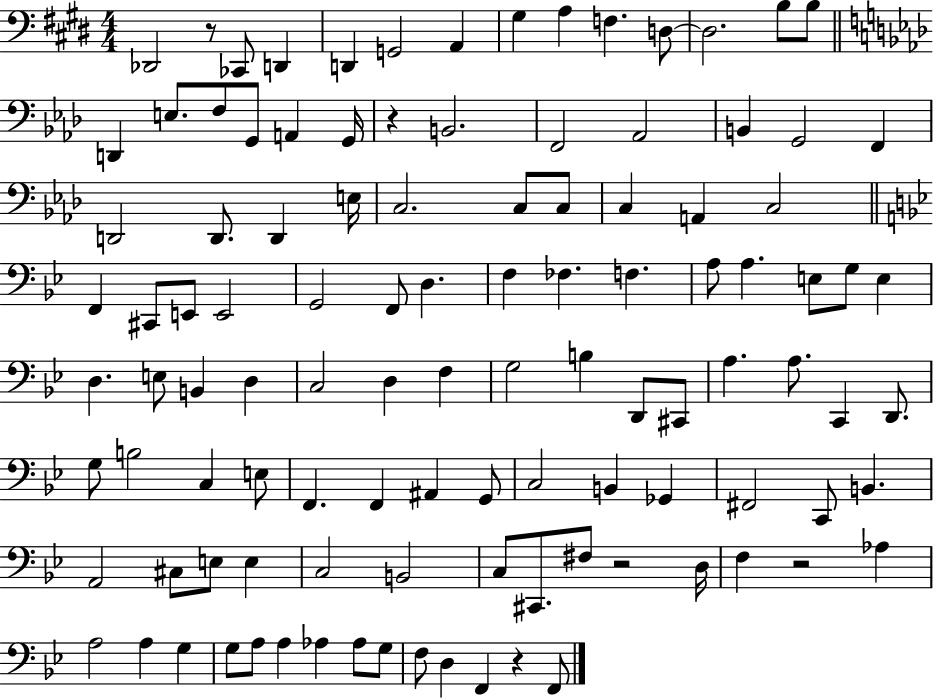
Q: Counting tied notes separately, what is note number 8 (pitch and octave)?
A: A3